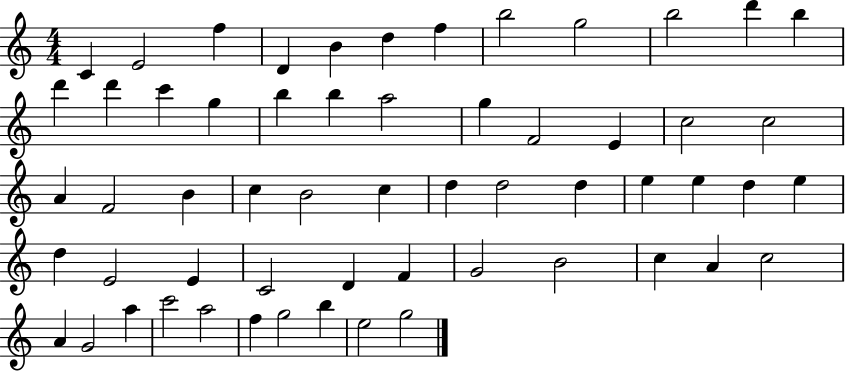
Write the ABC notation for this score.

X:1
T:
M:4/4
L:1/8
K:C
C2 E4 f2 | D2 B2 d2 f2 | b4 g4 | b4 d'2 b2 |
d'2 d'2 c'2 g2 | b2 b2 a4 | g2 F4 E2 | c4 c4 |
A2 F4 B2 | c2 B4 c2 | d2 d4 d2 | e2 e2 d2 e2 |
d2 E4 E2 | C4 D2 F2 | G4 B4 | c2 A2 c4 |
A2 G4 a2 | c'4 a4 | f2 g4 b2 | e4 g4 |]